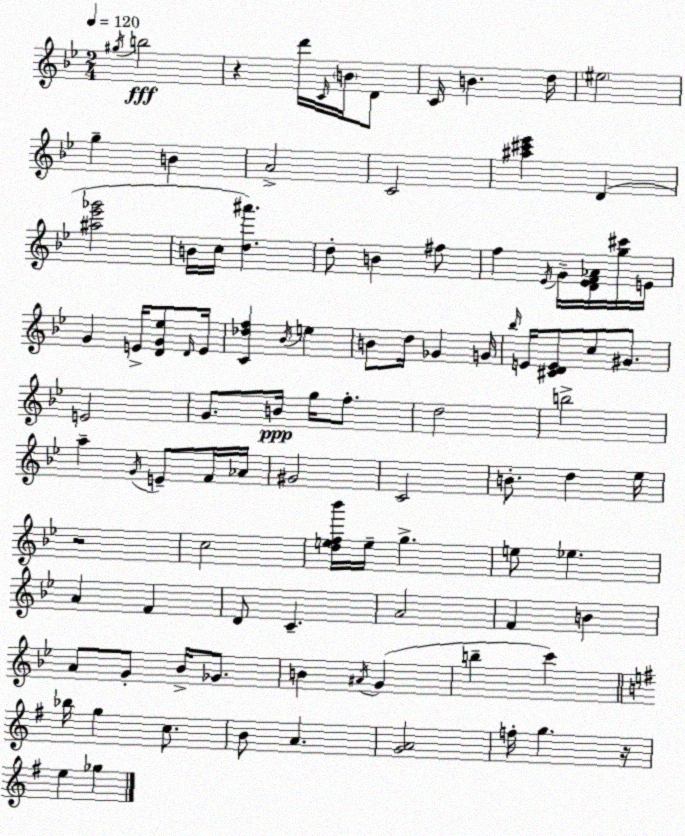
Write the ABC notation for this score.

X:1
T:
M:2/4
L:1/8
Q:1/4=120
K:Gm
{/^g/2} !fff!=b4 | z2 d'/2 {C/2} =B/2 D | C/2 =B3 d/2 | ^e4 |
!tenuto!g2 =B2 | !accent!A4 | C4 | [^a^c'e']2 (D2 |
[^ae'_g']4 | =B/2 c/2 [d^a']3) | .d =B2 ^f | f2 {/E/2} !tenuto!G/2 [DEF_A]/2 [g^c']/2 =E/2 |
G2 !accent!=E/2 [DG_e] {D/2} =E/2 | [C_df]2 {/B/2} =e2 | =B d/2 _G2 =G/2 | {b/2} =E/2 [^CD=E] =c ^G3/2 |
=E4 | G3/2 !ppp!=B/2 g/2 .f3/2 | d4 | !accent!=b4 |
!tenuto!a2 {/G/2} !tenuto!=E F/2 _A/2 | ^G4 | C4 | .=B3/2 d2 e/2 |
z4 | c4 | [d=efb']/2 !tenuto!=e/2 !accent!g3 | =e _e3 |
A2 F2 | D !tenuto!C3 | A4 | F2 =B2 |
A .G !accent!B/2 _G3/2 | =B2 {/^A/2} (G2 | !tenuto!=b2 c'2) ||
K:G
_b/2 g2 c3/2 | B A3 | [GA]4 | .=f/2 g3 z/2 |
e2 _g2 |]